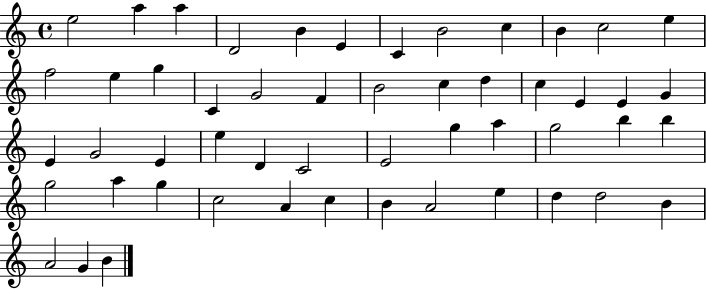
E5/h A5/q A5/q D4/h B4/q E4/q C4/q B4/h C5/q B4/q C5/h E5/q F5/h E5/q G5/q C4/q G4/h F4/q B4/h C5/q D5/q C5/q E4/q E4/q G4/q E4/q G4/h E4/q E5/q D4/q C4/h E4/h G5/q A5/q G5/h B5/q B5/q G5/h A5/q G5/q C5/h A4/q C5/q B4/q A4/h E5/q D5/q D5/h B4/q A4/h G4/q B4/q